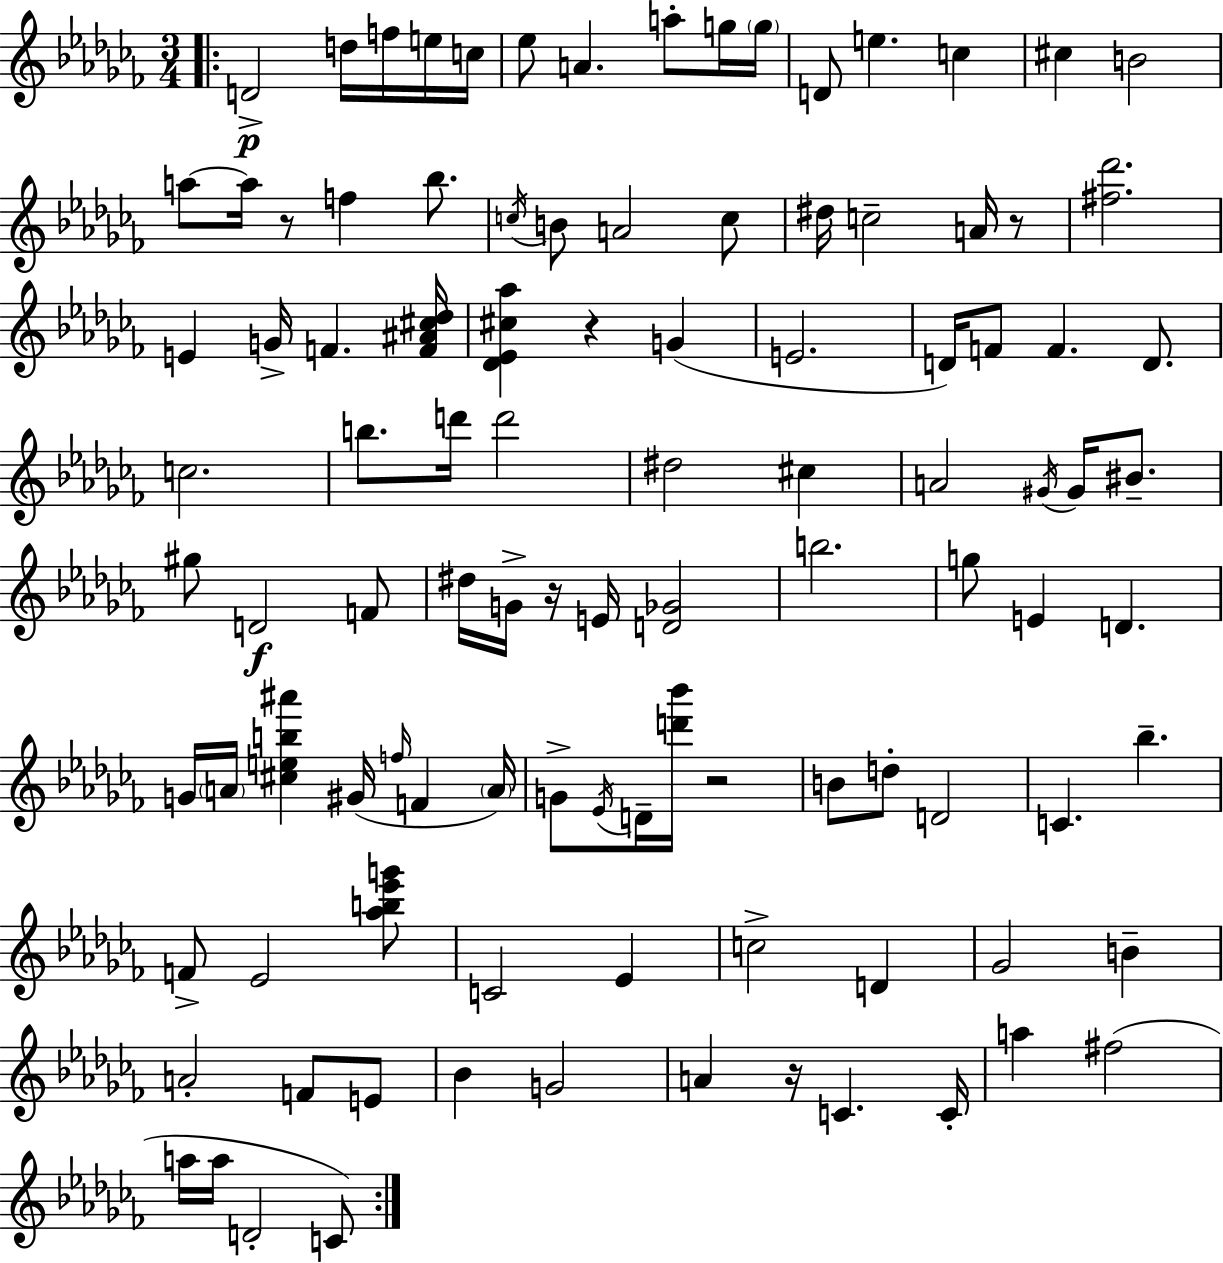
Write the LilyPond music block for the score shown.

{
  \clef treble
  \numericTimeSignature
  \time 3/4
  \key aes \minor
  \repeat volta 2 { \bar ".|:" d'2->\p d''16 f''16 e''16 c''16 | ees''8 a'4. a''8-. g''16 \parenthesize g''16 | d'8 e''4. c''4 | cis''4 b'2 | \break a''8~ a''16 r8 f''4 bes''8. | \acciaccatura { c''16 } b'8 a'2 c''8 | dis''16 c''2-- a'16 r8 | <fis'' des'''>2. | \break e'4 g'16-> f'4. <f' ais' cis'' des''>16 | <des' ees' cis'' aes''>4 r4 g'4( | e'2. | d'16) f'8 f'4. d'8. | \break c''2. | b''8. d'''16 d'''2 | dis''2 cis''4 | a'2 \acciaccatura { gis'16 } gis'16 bis'8.-- | \break gis''8 d'2\f f'8 | dis''16 g'16-> r16 e'16 <d' ges'>2 | b''2. | g''8 e'4 d'4. | \break g'16 \parenthesize a'16 <cis'' e'' b'' ais'''>4 gis'16( \grace { f''16 } f'4 \parenthesize a'16) | g'8-> \acciaccatura { ees'16 } d'16-- <d''' bes'''>16 r2 | b'8 d''8-. d'2 | c'4. bes''4.-- | \break f'8-> ees'2 <aes'' b'' ees''' g'''>8 | c'2 ees'4 | c''2-> d'4 | ges'2 b'4-- | \break a'2-. f'8 e'8 | bes'4 g'2 | a'4 r16 c'4. c'16-. | a''4 fis''2( | \break a''16 a''16 d'2-. c'8) | }
}